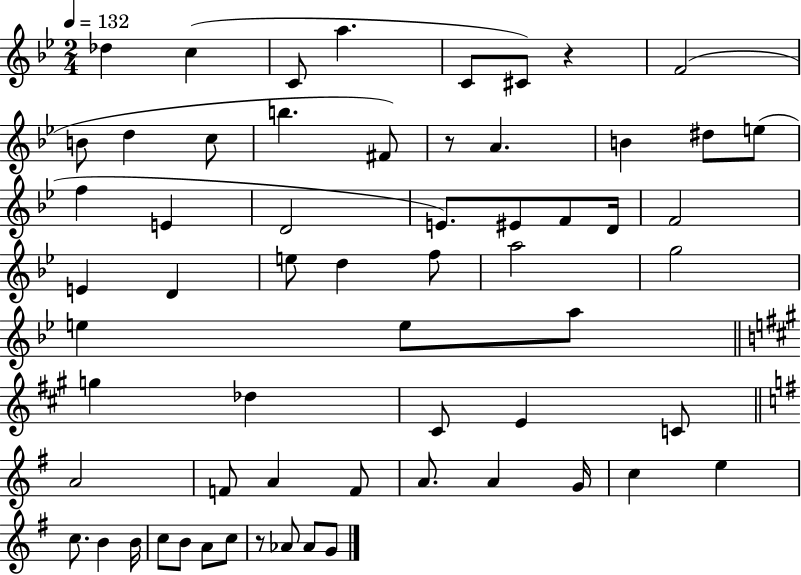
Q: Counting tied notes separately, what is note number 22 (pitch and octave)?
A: F4